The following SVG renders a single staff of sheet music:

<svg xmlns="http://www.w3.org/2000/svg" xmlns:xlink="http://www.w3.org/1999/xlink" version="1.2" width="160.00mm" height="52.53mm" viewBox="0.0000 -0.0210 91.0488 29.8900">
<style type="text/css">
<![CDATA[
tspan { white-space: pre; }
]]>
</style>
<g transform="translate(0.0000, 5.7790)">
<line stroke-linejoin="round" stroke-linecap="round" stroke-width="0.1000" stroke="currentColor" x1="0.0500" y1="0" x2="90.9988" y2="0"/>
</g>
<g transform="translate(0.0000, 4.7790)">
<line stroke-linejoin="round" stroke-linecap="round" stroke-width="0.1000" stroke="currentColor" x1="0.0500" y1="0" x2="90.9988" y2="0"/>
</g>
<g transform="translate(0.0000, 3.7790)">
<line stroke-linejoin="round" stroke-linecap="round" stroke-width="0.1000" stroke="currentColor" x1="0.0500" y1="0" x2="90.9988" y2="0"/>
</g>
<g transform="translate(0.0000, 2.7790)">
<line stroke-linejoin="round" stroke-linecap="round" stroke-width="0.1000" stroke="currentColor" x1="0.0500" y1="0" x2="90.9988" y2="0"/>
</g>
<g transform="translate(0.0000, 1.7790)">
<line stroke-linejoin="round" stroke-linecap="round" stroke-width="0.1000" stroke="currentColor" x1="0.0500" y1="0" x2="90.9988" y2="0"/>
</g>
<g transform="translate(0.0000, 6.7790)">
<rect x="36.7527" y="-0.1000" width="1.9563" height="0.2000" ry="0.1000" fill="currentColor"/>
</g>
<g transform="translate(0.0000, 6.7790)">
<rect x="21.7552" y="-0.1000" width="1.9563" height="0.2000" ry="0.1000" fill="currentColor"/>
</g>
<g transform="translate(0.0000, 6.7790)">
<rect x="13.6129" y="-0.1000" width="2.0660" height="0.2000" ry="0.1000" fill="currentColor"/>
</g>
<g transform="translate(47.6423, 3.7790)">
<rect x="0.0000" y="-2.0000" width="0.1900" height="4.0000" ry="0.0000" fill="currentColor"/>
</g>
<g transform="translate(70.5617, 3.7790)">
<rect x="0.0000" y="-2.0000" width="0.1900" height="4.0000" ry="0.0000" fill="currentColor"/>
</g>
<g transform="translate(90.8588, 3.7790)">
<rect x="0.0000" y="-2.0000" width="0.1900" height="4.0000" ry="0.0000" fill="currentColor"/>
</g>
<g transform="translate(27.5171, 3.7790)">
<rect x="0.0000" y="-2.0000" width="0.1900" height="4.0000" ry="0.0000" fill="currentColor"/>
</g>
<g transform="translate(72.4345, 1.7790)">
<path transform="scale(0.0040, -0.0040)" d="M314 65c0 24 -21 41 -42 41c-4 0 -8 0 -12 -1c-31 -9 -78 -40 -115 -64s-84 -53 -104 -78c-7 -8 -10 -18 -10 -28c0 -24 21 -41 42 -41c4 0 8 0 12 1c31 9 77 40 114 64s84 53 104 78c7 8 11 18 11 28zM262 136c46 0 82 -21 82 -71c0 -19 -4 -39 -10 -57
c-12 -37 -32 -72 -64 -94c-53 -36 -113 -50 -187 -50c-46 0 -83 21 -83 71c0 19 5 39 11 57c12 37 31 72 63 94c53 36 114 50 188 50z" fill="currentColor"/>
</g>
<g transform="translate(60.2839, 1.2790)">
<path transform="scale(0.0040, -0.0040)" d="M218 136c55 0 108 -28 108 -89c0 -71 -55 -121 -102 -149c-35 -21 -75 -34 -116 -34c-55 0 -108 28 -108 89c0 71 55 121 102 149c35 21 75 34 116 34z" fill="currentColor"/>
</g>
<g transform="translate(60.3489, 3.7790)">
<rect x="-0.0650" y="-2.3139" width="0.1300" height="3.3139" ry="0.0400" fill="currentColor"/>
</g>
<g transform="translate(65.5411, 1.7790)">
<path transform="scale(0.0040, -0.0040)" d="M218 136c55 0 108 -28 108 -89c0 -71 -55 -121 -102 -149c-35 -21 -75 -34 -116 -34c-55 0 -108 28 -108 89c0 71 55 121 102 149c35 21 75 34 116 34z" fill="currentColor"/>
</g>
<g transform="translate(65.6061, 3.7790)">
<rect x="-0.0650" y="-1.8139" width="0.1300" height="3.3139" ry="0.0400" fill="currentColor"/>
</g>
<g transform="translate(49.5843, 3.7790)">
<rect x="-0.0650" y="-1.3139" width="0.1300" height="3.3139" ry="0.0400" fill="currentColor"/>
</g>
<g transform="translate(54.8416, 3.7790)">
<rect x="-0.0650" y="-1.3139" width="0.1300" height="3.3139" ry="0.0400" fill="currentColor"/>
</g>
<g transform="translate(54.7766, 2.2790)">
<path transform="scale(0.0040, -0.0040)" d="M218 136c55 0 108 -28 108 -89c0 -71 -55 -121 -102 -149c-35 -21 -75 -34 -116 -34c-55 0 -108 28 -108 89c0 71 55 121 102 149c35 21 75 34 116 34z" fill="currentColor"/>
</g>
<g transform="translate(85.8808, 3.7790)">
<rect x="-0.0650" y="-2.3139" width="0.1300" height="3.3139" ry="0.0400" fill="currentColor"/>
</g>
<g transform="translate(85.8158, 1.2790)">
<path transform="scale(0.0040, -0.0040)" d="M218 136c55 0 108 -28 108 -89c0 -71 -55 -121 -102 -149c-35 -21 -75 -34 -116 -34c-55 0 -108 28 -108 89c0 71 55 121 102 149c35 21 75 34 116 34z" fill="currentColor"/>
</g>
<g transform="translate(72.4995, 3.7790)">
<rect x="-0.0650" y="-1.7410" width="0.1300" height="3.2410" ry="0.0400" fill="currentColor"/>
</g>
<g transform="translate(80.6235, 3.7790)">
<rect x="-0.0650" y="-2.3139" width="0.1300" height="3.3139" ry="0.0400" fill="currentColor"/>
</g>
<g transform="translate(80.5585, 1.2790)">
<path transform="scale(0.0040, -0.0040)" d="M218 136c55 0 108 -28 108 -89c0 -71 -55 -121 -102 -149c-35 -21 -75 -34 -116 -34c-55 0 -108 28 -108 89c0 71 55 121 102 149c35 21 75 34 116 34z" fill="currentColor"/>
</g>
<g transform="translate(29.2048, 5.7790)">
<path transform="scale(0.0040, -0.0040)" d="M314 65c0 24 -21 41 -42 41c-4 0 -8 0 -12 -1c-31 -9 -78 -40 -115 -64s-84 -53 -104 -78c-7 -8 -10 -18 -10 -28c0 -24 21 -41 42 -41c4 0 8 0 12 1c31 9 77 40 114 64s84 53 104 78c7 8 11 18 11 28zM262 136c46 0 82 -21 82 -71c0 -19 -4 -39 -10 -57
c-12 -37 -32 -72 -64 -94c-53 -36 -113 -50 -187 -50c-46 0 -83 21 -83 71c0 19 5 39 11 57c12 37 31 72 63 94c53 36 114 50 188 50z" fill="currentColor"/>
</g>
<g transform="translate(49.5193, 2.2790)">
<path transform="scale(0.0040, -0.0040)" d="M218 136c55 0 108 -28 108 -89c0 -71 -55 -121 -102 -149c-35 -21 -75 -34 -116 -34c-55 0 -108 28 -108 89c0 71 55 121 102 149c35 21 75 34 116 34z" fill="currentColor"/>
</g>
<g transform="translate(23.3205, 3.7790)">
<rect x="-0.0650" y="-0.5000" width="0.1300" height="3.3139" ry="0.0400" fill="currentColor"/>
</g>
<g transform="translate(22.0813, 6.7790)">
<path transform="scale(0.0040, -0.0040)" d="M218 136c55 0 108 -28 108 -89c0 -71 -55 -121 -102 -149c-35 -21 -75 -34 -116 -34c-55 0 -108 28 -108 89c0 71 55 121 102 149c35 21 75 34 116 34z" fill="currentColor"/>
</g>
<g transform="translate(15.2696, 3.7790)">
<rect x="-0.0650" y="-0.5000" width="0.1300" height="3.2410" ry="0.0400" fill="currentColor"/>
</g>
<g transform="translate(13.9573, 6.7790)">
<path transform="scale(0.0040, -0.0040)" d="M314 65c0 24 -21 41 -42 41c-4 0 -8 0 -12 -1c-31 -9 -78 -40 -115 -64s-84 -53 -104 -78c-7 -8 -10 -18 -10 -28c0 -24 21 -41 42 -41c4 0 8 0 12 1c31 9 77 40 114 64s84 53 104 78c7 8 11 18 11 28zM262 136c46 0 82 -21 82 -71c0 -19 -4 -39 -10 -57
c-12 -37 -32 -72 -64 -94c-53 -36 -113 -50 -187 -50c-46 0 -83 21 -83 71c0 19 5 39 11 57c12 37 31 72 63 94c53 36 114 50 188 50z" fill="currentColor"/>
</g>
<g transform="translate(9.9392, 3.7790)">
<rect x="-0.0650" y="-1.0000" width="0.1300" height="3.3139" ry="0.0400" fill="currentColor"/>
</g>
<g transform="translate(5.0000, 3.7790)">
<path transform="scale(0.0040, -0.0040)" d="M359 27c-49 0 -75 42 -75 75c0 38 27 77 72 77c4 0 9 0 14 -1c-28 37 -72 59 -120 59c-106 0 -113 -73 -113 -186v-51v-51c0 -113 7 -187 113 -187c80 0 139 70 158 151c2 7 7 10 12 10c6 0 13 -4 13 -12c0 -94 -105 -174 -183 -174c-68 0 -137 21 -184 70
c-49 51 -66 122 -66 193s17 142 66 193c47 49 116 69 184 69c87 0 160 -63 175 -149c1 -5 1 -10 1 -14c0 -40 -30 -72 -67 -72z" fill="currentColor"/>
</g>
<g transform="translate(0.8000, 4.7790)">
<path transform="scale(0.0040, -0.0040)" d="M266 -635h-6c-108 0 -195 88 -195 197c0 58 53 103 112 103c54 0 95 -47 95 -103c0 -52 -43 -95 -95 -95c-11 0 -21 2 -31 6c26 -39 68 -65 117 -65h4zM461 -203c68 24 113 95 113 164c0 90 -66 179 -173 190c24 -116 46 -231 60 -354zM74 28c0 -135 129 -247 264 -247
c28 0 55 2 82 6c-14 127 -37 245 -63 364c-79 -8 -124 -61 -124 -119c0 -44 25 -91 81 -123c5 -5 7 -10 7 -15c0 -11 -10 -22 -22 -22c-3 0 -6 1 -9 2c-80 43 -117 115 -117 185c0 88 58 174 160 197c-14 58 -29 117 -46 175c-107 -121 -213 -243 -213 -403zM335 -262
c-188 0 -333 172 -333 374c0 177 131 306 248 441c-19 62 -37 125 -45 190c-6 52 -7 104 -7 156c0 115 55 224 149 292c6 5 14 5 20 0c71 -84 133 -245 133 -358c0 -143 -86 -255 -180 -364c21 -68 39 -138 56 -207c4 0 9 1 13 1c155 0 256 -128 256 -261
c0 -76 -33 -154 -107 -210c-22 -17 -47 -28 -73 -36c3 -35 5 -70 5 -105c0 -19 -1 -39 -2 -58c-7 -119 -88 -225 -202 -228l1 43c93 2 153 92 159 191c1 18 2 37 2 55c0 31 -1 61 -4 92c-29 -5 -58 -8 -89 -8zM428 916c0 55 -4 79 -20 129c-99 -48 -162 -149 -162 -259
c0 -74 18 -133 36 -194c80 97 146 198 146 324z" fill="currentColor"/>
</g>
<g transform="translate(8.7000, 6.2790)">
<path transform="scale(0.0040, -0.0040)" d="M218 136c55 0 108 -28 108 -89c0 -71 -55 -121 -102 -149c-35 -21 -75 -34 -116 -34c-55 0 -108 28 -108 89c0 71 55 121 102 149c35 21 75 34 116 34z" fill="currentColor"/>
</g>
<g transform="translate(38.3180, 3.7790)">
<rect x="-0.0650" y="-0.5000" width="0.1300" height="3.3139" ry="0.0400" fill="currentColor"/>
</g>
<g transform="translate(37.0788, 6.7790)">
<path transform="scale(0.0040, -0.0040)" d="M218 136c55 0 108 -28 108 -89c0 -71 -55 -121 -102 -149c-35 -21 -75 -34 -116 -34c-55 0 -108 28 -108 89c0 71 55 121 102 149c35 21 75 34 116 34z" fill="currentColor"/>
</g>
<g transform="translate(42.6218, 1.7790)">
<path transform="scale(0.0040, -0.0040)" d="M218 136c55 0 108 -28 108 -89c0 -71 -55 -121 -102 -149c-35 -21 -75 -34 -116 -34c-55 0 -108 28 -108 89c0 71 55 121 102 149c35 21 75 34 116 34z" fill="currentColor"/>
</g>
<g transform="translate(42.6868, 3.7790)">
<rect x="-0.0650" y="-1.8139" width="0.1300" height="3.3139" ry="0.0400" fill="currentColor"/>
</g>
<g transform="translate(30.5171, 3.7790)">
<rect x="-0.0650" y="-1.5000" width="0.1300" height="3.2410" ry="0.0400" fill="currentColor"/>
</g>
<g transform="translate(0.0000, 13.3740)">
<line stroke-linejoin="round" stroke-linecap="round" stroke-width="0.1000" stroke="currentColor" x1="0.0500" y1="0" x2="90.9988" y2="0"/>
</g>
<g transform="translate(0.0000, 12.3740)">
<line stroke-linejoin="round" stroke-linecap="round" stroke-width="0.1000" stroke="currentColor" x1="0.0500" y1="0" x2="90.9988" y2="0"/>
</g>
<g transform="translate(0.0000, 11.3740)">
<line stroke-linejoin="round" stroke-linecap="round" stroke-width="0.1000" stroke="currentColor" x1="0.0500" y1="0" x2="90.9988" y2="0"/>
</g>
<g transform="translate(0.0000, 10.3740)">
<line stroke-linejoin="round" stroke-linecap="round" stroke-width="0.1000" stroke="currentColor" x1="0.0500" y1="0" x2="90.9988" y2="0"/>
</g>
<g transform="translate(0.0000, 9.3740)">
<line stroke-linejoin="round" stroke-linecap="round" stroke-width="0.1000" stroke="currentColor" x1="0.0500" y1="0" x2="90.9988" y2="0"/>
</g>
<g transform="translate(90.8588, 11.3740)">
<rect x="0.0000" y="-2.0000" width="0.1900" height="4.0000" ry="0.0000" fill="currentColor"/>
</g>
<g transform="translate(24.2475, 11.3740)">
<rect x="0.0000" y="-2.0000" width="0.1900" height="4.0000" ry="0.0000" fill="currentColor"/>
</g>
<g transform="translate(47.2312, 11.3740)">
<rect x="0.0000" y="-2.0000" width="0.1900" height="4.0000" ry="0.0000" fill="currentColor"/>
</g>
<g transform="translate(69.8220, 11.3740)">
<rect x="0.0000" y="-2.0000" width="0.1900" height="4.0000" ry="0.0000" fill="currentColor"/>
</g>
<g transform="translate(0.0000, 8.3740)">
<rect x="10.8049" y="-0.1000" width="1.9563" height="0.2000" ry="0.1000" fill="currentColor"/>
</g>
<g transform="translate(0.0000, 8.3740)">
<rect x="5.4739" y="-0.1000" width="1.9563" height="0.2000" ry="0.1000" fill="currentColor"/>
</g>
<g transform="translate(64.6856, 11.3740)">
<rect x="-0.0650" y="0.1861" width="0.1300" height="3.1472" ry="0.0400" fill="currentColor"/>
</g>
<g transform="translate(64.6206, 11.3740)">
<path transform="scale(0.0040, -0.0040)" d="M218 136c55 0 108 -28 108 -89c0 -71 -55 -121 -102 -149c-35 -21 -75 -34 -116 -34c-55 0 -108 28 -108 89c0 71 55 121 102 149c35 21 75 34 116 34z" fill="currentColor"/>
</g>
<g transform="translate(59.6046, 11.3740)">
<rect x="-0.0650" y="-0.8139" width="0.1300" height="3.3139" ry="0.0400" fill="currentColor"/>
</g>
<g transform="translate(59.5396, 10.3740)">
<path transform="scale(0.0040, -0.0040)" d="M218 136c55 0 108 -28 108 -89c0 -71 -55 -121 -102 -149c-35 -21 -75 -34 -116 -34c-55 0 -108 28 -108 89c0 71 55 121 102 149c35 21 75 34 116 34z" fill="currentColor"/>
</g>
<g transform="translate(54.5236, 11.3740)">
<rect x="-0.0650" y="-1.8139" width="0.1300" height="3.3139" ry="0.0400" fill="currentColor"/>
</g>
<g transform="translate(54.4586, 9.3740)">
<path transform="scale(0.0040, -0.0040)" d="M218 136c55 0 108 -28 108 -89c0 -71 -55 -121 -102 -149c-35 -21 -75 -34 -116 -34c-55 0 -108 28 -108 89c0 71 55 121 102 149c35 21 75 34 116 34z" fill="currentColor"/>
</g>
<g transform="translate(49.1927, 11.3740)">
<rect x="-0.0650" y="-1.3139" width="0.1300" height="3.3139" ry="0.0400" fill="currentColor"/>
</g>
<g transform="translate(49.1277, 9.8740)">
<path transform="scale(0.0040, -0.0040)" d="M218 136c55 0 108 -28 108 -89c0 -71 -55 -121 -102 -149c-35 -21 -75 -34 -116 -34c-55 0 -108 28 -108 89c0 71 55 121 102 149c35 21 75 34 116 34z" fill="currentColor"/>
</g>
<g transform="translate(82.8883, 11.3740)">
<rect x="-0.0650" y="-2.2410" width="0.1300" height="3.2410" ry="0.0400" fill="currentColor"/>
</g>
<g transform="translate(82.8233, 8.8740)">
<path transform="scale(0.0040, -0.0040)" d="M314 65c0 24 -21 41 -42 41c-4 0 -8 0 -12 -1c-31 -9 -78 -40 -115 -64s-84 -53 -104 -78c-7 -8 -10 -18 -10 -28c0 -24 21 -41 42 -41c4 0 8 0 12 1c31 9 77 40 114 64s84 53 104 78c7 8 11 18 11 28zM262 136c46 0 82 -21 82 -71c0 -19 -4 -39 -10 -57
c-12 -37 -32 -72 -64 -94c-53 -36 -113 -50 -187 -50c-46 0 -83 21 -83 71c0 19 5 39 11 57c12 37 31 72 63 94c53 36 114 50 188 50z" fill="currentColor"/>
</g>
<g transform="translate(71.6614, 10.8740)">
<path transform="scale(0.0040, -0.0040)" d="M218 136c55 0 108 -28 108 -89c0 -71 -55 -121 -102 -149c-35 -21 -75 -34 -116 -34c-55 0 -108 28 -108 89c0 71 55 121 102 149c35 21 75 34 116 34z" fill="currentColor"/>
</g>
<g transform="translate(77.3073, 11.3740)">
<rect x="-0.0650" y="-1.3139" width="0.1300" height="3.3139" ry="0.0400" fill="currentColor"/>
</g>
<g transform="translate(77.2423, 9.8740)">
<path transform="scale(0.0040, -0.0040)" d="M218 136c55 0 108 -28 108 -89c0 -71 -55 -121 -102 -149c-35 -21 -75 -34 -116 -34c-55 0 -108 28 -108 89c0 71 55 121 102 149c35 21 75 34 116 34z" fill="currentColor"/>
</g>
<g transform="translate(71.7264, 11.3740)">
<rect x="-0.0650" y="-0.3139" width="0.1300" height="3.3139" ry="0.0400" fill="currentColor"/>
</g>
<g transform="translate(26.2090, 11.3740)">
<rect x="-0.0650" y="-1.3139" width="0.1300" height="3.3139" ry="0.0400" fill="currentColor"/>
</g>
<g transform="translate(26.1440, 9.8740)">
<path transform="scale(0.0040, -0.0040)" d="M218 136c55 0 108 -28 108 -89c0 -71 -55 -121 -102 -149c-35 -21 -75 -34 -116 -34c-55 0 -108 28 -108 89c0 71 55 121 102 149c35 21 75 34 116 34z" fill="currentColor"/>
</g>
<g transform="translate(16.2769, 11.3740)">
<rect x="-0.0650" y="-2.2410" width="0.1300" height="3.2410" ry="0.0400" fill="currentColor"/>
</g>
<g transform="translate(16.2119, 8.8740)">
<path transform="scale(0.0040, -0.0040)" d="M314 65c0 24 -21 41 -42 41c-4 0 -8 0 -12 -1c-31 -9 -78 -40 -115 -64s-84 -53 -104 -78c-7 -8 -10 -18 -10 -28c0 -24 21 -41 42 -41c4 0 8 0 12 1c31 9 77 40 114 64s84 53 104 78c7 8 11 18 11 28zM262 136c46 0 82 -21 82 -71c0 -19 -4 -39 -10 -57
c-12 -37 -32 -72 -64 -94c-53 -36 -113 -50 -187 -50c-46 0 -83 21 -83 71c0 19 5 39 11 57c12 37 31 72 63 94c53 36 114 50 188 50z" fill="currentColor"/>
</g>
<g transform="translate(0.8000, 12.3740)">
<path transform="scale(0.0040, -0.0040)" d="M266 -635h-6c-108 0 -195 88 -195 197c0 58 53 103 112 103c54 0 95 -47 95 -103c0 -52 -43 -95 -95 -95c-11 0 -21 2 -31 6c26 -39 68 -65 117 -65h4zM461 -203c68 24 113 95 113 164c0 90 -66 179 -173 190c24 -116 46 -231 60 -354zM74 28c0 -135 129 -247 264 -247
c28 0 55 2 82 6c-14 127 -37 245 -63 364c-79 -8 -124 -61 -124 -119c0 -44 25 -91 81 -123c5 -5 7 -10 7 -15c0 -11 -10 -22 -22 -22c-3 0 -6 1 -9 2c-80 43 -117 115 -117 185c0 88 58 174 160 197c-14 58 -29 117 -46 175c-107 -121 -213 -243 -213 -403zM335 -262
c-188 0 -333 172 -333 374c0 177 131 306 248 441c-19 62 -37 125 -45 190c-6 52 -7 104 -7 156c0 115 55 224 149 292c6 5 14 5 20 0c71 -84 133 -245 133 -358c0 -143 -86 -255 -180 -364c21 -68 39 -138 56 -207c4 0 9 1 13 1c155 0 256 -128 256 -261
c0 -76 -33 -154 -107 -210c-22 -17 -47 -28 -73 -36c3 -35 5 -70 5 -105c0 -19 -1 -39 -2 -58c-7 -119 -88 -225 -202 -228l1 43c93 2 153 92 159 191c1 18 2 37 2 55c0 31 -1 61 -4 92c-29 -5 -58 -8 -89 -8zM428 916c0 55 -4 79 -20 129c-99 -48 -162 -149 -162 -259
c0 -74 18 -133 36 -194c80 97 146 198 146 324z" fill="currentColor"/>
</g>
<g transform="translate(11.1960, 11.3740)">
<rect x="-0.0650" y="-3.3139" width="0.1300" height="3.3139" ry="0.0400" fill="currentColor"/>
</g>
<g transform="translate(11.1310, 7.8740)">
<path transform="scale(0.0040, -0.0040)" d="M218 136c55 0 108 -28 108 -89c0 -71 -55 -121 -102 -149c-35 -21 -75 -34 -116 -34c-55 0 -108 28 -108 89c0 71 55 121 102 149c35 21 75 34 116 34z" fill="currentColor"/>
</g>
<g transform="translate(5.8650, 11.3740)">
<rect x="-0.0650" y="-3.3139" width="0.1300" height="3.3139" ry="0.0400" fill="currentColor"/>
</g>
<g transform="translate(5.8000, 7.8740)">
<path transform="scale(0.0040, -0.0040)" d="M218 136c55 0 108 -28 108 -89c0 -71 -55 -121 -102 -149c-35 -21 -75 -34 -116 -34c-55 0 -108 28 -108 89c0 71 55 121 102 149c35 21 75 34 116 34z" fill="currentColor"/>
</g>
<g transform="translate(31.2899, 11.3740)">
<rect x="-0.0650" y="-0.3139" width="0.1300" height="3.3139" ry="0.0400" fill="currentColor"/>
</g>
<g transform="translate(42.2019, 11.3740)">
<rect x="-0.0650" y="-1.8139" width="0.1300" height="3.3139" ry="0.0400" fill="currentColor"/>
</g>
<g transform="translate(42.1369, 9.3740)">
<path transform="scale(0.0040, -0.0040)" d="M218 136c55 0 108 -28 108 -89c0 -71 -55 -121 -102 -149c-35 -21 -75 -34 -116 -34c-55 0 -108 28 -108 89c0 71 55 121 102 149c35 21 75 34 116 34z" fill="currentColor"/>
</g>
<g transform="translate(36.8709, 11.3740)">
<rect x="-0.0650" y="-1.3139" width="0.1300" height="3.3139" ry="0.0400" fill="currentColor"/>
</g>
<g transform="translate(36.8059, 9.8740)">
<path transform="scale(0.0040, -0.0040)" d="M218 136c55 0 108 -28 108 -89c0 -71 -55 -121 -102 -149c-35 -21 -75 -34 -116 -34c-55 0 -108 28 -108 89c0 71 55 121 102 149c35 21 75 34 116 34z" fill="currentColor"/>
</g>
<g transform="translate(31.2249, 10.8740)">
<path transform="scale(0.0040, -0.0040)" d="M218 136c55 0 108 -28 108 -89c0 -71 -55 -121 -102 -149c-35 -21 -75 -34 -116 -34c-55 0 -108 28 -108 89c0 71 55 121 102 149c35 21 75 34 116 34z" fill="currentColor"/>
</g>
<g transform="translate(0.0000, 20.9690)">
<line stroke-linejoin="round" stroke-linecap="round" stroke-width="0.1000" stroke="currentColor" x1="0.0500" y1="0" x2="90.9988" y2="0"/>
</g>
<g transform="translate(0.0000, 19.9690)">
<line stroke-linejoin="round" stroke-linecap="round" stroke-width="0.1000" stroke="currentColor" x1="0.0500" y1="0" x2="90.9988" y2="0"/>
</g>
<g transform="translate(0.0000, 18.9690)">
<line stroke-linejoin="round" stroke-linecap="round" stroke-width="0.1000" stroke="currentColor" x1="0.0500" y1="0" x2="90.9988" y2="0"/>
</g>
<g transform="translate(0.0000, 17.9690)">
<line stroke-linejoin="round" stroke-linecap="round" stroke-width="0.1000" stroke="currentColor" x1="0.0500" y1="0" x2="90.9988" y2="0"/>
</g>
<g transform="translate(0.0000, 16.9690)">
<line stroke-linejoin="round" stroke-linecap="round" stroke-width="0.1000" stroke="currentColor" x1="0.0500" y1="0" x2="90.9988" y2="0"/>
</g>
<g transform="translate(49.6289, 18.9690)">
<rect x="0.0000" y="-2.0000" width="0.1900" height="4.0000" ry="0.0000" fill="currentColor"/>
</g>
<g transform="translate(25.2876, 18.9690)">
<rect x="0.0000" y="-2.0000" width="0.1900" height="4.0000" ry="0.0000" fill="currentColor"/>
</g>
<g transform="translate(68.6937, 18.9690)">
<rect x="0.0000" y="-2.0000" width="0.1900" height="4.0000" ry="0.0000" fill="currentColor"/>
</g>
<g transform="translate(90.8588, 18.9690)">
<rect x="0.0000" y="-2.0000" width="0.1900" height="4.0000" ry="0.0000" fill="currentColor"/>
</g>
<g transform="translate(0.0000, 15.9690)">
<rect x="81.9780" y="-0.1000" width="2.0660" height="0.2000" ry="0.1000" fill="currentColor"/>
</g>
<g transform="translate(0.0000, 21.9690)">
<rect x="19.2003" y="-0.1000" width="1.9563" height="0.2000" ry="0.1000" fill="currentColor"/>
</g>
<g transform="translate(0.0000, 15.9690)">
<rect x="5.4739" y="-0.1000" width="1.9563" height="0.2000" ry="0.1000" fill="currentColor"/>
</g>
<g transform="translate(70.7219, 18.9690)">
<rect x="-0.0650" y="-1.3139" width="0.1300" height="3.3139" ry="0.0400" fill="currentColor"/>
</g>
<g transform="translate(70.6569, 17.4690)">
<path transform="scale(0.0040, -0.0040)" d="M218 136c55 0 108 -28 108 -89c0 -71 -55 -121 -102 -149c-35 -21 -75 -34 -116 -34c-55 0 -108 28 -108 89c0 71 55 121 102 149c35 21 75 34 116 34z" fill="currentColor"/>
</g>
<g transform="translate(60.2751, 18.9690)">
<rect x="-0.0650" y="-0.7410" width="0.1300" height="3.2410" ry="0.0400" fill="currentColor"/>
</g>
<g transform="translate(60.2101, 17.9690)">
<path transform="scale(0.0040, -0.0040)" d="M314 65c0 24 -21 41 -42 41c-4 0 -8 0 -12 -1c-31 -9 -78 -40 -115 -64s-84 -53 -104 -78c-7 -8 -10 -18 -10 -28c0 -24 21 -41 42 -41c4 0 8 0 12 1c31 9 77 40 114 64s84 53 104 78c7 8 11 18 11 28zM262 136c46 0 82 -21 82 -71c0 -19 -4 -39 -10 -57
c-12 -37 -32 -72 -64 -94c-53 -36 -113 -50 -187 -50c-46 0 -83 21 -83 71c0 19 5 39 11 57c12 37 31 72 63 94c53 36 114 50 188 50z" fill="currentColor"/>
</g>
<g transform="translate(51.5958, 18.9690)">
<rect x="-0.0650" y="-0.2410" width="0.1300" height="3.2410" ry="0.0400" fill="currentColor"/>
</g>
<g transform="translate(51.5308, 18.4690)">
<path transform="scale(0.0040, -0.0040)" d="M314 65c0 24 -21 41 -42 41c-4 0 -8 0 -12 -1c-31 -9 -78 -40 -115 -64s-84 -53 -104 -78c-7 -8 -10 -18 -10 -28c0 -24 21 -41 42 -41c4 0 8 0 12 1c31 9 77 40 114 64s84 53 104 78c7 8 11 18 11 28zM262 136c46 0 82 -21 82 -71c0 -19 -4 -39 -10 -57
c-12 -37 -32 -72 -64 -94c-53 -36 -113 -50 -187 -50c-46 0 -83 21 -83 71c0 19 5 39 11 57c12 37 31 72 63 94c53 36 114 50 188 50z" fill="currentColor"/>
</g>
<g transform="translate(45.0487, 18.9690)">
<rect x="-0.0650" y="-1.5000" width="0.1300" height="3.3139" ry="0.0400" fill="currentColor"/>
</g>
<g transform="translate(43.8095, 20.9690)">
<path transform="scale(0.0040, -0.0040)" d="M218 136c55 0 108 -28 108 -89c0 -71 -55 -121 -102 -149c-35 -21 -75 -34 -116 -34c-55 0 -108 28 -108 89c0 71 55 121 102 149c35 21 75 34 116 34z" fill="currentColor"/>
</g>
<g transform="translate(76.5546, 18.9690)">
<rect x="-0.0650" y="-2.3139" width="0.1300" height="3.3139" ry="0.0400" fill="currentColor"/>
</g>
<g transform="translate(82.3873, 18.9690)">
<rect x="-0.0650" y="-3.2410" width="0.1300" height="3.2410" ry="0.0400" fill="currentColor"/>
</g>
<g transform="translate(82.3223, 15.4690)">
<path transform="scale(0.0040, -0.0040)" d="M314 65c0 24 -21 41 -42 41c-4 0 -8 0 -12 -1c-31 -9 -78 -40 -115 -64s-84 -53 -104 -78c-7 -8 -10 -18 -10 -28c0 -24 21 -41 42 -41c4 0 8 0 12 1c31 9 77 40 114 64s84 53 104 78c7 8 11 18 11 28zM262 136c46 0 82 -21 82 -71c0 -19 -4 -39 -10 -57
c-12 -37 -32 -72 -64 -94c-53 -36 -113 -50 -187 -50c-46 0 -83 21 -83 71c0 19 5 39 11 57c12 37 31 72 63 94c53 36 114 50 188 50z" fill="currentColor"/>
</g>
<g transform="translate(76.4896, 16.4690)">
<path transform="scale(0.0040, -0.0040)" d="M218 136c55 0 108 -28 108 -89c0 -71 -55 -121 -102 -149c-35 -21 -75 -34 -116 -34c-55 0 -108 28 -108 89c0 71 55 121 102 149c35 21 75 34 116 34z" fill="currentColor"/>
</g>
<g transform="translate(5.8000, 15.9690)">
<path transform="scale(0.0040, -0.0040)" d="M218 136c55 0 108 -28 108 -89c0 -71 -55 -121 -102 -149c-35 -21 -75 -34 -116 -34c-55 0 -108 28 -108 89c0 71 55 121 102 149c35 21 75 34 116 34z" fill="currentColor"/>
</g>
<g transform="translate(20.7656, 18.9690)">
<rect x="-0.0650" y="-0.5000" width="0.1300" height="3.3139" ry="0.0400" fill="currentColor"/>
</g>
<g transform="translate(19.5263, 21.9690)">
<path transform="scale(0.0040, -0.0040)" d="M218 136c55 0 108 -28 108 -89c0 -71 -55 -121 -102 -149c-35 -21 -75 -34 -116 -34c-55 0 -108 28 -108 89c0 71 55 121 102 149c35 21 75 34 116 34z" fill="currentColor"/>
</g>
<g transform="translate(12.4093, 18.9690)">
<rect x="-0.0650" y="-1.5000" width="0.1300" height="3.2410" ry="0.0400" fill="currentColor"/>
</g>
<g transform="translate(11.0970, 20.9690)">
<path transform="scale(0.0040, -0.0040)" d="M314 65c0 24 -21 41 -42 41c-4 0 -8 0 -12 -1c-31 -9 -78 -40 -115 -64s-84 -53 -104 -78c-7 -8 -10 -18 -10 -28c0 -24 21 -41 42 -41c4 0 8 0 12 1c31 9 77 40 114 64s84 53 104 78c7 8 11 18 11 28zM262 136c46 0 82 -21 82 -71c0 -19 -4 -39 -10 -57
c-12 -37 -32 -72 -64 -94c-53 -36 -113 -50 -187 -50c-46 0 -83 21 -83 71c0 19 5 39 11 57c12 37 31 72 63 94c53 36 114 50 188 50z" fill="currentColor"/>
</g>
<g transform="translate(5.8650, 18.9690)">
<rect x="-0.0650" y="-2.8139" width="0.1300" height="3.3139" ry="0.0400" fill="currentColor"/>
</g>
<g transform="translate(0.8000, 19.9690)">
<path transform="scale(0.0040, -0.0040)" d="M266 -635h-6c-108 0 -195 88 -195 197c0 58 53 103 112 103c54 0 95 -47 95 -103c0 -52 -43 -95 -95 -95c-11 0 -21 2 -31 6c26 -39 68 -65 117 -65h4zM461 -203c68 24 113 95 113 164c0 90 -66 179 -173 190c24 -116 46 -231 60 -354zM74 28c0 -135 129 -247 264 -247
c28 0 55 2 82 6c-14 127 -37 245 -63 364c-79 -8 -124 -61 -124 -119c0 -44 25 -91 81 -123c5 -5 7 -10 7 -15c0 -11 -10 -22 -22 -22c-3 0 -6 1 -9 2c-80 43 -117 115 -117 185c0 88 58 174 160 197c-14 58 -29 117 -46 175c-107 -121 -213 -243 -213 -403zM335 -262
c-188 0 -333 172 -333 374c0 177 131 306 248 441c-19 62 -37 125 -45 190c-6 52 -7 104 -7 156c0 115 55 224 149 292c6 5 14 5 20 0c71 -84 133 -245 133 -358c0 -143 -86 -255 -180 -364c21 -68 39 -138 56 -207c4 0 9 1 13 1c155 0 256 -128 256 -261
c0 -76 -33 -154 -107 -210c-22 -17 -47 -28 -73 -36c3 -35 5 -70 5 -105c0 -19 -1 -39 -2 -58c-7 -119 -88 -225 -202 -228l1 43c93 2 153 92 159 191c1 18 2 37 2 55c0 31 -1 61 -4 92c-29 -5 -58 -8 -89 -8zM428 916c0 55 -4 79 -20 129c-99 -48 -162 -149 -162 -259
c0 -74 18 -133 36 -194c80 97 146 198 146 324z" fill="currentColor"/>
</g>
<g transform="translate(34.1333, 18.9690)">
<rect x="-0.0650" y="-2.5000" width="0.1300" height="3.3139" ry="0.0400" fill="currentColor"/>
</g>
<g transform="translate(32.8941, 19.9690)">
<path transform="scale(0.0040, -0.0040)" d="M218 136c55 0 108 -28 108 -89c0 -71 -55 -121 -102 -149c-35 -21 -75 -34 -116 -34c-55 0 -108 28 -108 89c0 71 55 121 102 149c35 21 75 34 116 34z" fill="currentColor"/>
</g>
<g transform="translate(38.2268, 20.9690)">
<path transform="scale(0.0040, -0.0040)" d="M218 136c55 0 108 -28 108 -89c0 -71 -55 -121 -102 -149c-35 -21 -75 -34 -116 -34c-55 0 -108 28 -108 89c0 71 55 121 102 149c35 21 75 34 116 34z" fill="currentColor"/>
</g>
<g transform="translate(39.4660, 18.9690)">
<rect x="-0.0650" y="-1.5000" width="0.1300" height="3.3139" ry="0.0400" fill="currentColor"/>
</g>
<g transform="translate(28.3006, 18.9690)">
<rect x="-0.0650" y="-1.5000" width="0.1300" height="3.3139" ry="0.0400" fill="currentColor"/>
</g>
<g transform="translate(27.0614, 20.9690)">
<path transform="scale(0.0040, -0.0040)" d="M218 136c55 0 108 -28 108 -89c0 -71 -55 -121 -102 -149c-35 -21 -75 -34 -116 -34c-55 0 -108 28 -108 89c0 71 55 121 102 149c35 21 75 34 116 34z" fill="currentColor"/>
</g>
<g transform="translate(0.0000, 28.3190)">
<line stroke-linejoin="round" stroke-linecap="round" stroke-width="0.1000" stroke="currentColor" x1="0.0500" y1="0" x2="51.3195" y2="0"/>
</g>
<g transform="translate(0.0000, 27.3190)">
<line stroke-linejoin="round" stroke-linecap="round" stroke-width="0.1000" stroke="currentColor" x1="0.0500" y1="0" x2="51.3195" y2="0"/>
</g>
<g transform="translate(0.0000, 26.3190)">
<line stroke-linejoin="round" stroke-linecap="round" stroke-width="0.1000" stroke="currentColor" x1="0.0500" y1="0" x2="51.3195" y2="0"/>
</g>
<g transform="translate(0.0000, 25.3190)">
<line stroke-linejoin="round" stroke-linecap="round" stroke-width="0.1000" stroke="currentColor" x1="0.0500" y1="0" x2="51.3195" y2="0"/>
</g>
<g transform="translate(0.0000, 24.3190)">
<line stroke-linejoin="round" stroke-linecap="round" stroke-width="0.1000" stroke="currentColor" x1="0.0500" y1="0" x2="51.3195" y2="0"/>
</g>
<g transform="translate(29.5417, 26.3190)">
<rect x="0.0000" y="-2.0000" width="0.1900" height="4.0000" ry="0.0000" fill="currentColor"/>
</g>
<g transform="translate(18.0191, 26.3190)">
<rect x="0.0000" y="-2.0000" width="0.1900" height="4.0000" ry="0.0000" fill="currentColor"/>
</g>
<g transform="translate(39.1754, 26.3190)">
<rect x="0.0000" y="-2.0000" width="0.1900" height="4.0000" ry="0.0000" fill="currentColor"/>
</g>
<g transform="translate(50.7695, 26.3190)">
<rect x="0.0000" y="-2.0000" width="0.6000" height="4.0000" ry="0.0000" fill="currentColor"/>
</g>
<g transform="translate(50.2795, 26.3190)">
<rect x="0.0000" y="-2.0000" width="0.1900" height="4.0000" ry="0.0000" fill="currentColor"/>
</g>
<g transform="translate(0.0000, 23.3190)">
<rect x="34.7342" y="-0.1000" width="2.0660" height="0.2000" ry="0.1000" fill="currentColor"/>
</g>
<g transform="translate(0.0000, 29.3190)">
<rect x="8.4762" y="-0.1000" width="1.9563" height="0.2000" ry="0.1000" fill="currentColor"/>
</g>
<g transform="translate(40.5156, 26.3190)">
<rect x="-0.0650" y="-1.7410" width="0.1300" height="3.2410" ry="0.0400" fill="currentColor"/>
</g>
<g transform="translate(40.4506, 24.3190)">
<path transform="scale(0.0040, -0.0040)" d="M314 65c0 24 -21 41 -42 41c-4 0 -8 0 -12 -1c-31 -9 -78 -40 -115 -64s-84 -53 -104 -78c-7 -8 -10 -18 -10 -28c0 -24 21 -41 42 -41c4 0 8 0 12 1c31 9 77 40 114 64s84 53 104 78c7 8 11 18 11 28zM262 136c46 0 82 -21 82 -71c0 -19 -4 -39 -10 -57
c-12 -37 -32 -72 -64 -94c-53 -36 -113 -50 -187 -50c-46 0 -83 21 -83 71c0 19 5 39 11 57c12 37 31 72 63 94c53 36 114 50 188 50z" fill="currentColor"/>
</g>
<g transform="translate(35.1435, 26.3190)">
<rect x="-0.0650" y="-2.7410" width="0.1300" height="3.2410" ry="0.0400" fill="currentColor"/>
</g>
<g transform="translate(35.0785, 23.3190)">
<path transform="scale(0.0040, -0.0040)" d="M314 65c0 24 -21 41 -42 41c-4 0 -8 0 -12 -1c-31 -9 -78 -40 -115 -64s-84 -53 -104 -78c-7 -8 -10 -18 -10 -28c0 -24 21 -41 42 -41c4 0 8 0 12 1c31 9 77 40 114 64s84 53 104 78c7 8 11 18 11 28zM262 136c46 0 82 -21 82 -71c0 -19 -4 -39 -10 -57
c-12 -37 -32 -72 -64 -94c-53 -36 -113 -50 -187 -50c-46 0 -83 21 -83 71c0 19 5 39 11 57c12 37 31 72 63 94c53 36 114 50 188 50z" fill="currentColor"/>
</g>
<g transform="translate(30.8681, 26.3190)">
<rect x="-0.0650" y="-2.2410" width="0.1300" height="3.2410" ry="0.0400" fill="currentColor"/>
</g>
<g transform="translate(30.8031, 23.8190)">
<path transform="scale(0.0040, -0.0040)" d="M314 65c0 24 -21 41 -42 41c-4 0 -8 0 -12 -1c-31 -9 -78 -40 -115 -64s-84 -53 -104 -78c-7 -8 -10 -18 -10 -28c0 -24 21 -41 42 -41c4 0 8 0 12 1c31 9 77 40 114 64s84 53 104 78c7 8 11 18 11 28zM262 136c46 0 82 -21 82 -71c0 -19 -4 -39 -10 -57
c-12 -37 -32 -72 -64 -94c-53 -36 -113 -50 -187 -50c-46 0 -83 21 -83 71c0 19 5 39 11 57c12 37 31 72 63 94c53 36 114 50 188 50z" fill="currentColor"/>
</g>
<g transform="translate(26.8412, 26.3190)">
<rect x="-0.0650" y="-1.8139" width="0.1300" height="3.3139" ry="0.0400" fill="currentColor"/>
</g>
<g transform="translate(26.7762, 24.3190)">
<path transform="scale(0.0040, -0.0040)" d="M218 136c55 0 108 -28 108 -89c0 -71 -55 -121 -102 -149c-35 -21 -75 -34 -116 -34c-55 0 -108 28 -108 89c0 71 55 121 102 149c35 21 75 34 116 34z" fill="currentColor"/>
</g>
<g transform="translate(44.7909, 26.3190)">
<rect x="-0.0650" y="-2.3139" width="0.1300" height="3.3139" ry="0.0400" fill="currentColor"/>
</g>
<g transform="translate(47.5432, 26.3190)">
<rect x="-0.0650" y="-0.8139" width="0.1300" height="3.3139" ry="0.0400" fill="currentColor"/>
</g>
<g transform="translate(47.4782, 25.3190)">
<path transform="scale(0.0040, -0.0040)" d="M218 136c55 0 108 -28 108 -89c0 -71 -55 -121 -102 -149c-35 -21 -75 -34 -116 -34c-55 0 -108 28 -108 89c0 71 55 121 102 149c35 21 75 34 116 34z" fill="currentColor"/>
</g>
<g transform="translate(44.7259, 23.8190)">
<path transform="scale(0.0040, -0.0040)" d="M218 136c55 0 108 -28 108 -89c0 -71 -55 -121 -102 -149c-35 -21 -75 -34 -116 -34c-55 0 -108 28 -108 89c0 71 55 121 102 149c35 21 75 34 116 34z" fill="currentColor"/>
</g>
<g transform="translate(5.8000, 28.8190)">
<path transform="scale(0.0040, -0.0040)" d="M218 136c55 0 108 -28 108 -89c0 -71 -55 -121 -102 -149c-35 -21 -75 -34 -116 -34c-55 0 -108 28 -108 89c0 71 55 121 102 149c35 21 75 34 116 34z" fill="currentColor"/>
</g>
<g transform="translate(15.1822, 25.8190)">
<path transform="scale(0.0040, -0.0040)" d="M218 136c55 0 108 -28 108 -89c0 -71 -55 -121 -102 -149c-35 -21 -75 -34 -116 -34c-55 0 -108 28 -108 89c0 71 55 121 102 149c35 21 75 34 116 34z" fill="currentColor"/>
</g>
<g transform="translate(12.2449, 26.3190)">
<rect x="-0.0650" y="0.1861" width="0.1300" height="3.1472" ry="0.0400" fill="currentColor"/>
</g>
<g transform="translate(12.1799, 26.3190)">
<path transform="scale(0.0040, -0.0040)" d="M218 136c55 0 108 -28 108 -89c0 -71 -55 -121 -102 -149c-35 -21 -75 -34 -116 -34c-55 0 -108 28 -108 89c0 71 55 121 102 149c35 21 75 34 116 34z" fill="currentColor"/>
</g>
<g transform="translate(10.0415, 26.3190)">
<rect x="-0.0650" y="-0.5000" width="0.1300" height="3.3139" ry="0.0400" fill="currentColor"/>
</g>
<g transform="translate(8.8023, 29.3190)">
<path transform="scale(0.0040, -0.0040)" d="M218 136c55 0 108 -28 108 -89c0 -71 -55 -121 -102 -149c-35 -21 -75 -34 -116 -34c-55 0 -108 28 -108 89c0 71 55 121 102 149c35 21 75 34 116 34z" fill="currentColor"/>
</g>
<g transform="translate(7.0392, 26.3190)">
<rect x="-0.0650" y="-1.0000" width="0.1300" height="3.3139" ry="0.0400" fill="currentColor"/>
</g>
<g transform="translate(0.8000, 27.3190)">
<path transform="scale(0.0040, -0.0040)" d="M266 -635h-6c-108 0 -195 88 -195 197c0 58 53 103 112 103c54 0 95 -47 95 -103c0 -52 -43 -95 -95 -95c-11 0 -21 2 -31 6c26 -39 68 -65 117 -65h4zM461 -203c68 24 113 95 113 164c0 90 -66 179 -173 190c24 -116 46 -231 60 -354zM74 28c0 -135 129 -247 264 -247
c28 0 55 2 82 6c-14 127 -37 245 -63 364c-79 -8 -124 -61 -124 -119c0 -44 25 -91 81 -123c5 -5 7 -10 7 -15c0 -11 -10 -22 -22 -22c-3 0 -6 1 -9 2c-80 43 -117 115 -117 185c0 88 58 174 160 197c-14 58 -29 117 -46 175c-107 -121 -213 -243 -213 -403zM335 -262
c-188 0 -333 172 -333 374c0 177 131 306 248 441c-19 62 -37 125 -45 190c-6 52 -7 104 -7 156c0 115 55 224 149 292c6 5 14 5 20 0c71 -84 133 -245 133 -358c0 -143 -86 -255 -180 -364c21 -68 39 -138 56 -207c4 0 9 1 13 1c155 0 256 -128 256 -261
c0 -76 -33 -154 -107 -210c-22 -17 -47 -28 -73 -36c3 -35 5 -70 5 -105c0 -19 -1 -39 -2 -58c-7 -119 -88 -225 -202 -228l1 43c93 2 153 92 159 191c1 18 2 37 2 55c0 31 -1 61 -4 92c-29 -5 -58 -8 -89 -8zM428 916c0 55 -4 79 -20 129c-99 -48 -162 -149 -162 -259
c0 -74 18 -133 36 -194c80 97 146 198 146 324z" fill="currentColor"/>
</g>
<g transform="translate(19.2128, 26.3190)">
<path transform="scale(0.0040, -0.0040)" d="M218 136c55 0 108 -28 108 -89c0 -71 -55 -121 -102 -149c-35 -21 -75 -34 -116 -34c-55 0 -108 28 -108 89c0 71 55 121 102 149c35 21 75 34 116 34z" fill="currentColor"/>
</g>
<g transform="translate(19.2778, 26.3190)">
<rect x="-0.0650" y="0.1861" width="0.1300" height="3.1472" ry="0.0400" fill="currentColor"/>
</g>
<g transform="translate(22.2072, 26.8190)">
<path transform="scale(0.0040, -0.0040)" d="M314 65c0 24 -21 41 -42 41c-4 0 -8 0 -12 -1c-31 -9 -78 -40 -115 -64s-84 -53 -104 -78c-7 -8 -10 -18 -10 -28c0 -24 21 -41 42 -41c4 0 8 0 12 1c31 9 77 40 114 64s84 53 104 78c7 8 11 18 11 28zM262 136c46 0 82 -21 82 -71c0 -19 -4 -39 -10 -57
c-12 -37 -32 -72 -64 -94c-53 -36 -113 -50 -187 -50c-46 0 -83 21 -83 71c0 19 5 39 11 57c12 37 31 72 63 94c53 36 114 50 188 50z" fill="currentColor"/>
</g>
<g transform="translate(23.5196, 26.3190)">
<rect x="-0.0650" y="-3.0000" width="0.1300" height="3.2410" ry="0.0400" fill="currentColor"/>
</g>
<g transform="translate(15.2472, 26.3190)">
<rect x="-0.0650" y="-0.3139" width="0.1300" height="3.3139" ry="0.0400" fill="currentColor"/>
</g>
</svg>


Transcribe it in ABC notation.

X:1
T:
M:C
L:1/8
K:C
D2 C4 C2 | E4 C2 f2 | e2 e2 g2 f2 | f4 g2 g2 |
b2 b2 g4 | e2 c2 e2 f2 | e2 f2 d2 B2 | c2 e2 g4 |
a2 E4 C2 | E2 G2 E2 E2 | c4 d4 | e2 g2 b4 |
D2 C2 B2 c2 | B2 A4 f2 | g4 a4 | f4 g2 d2 |]